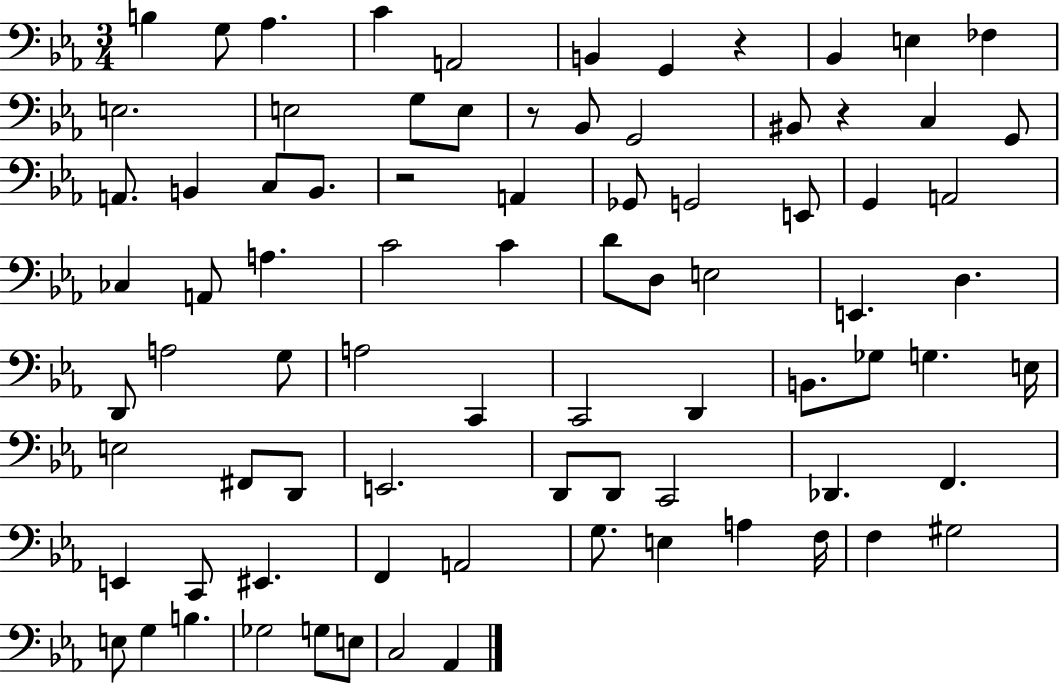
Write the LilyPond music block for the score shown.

{
  \clef bass
  \numericTimeSignature
  \time 3/4
  \key ees \major
  b4 g8 aes4. | c'4 a,2 | b,4 g,4 r4 | bes,4 e4 fes4 | \break e2. | e2 g8 e8 | r8 bes,8 g,2 | bis,8 r4 c4 g,8 | \break a,8. b,4 c8 b,8. | r2 a,4 | ges,8 g,2 e,8 | g,4 a,2 | \break ces4 a,8 a4. | c'2 c'4 | d'8 d8 e2 | e,4. d4. | \break d,8 a2 g8 | a2 c,4 | c,2 d,4 | b,8. ges8 g4. e16 | \break e2 fis,8 d,8 | e,2. | d,8 d,8 c,2 | des,4. f,4. | \break e,4 c,8 eis,4. | f,4 a,2 | g8. e4 a4 f16 | f4 gis2 | \break e8 g4 b4. | ges2 g8 e8 | c2 aes,4 | \bar "|."
}